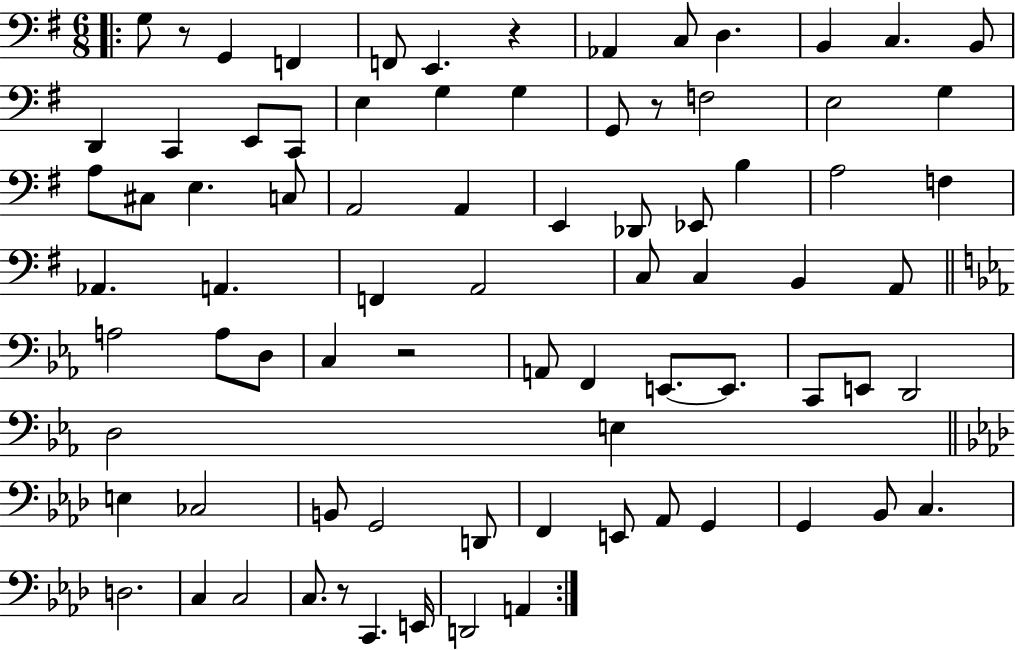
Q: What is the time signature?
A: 6/8